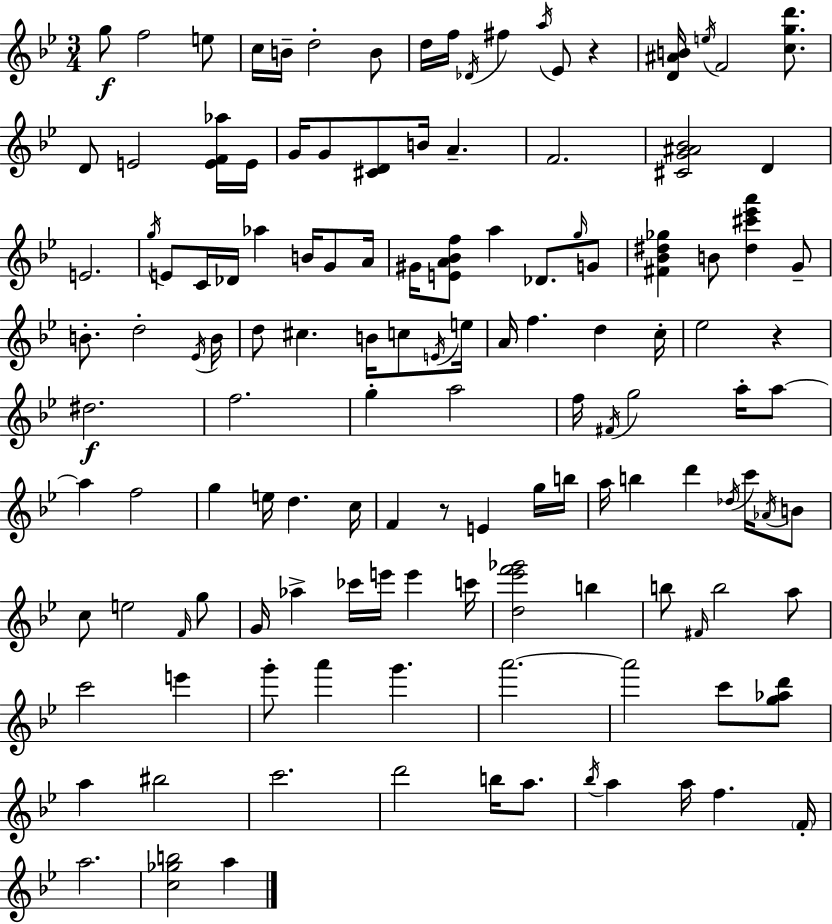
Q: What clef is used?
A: treble